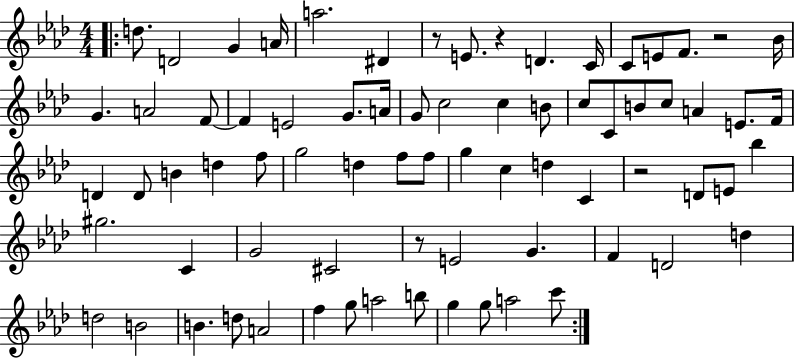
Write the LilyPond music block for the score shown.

{
  \clef treble
  \numericTimeSignature
  \time 4/4
  \key aes \major
  \repeat volta 2 { \bar ".|:" d''8. d'2 g'4 a'16 | a''2. dis'4 | r8 e'8. r4 d'4. c'16 | c'8 e'8 f'8. r2 bes'16 | \break g'4. a'2 f'8~ | f'4 e'2 g'8. a'16 | g'8 c''2 c''4 b'8 | c''8 c'8 b'8 c''8 a'4 e'8. f'16 | \break d'4 d'8 b'4 d''4 f''8 | g''2 d''4 f''8 f''8 | g''4 c''4 d''4 c'4 | r2 d'8 e'8 bes''4 | \break gis''2. c'4 | g'2 cis'2 | r8 e'2 g'4. | f'4 d'2 d''4 | \break d''2 b'2 | b'4. d''8 a'2 | f''4 g''8 a''2 b''8 | g''4 g''8 a''2 c'''8 | \break }
}